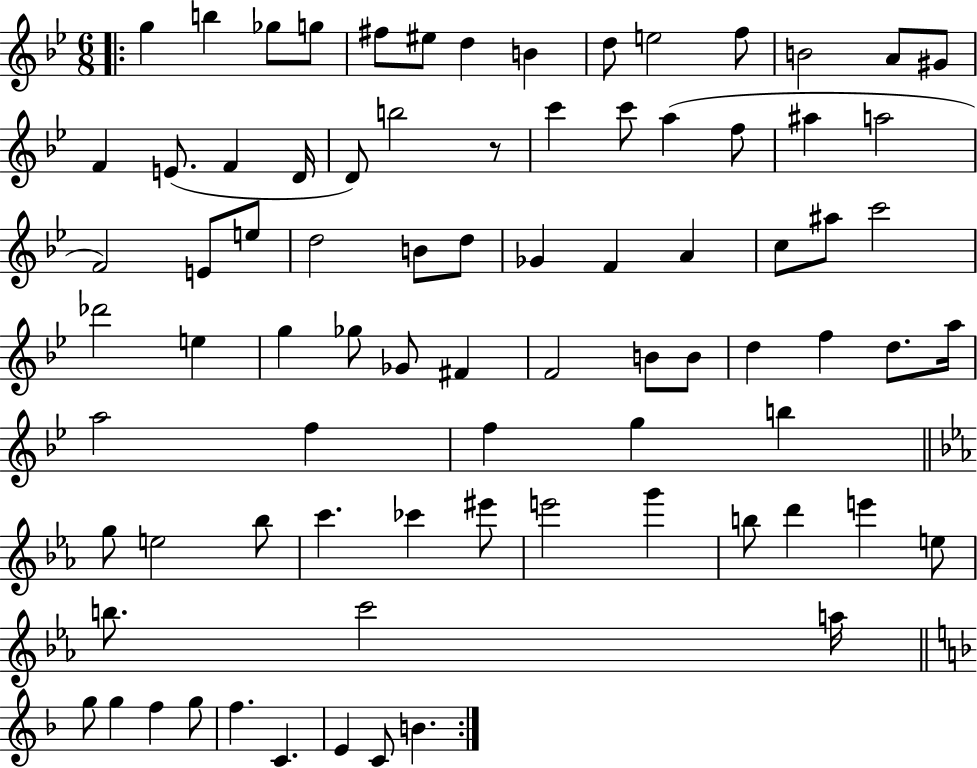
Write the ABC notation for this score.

X:1
T:
M:6/8
L:1/8
K:Bb
|: g2 =b2 _g =g | ^f ^e d2 =B2 | d =e4 f | =B4 A ^G |
F2 (=E3/2 F2 D/2 | D) =b4 z | c'2 c' (a2 f | ^a2 =a4 |
F4) =E =e | d4 =B d | _G2 F2 A2 | c ^a c'4 |
_d'4 =e2 | g2 _g _G ^F2 | F4 =B =B | d2 f2 d3/2 a/2 |
a4 f2 | f2 g2 =b2 ||
K:Eb
g =e4 b | c'3 _c'2 ^e' | =e'4 g'2 | =b d'2 =e'2 =e |
=b3/2 c'4 =a/2 ||
K:Dm
g g2 f2 g | f3 C3 | E2 C =B3 :|